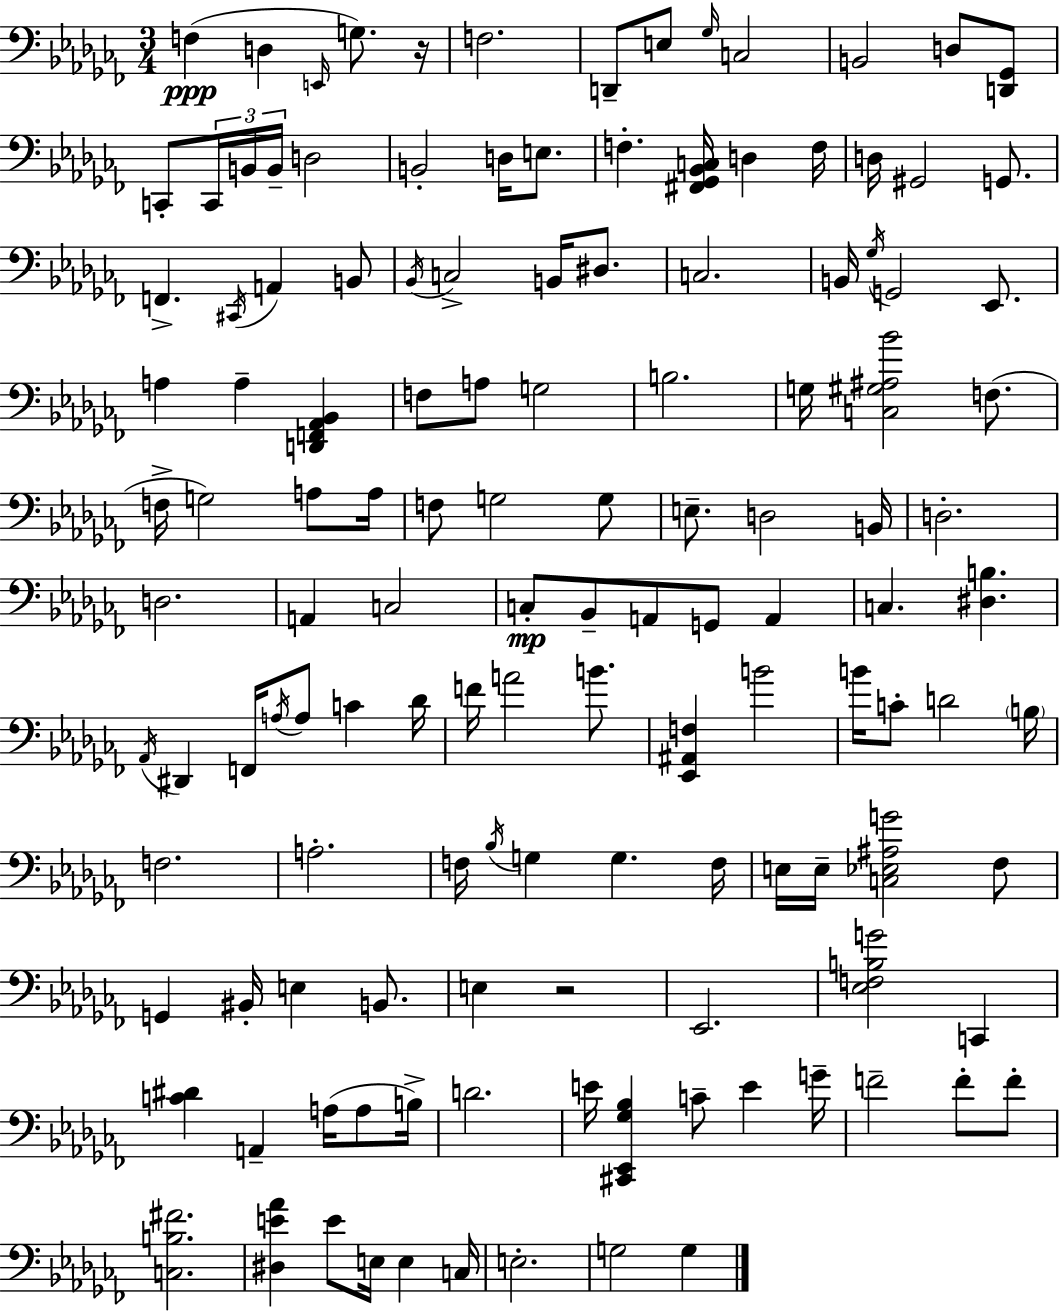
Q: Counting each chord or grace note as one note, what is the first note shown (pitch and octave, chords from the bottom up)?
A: F3